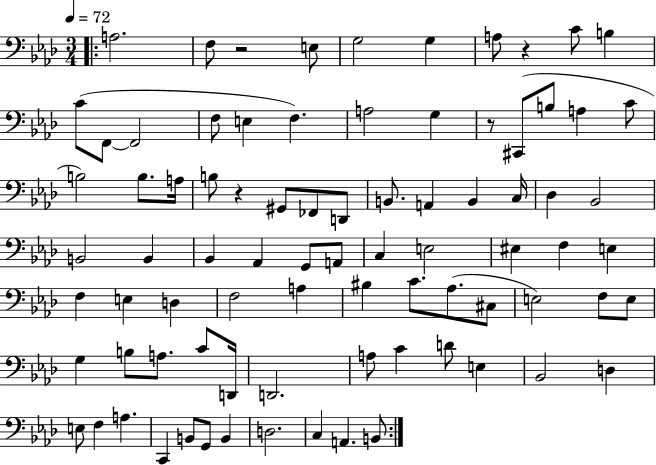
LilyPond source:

{
  \clef bass
  \numericTimeSignature
  \time 3/4
  \key aes \major
  \tempo 4 = 72
  \repeat volta 2 { \bar ".|:" a2. | f8 r2 e8 | g2 g4 | a8 r4 c'8 b4 | \break c'8( f,8~ f,2 | f8 e4 f4.) | a2 g4 | r8 cis,8( b8 a4 c'8 | \break b2) b8. a16 | b8 r4 gis,8 fes,8 d,8 | b,8. a,4 b,4 c16 | des4 bes,2 | \break b,2 b,4 | bes,4 aes,4 g,8 a,8 | c4 e2 | eis4 f4 e4 | \break f4 e4 d4 | f2 a4 | bis4 c'8. aes8.( cis8 | e2) f8 e8 | \break g4 b8 a8. c'8 d,16 | d,2. | a8 c'4 d'8 e4 | bes,2 d4 | \break e8 f4 a4. | c,4 b,8 g,8 b,4 | d2. | c4 a,4. b,8 | \break }
}